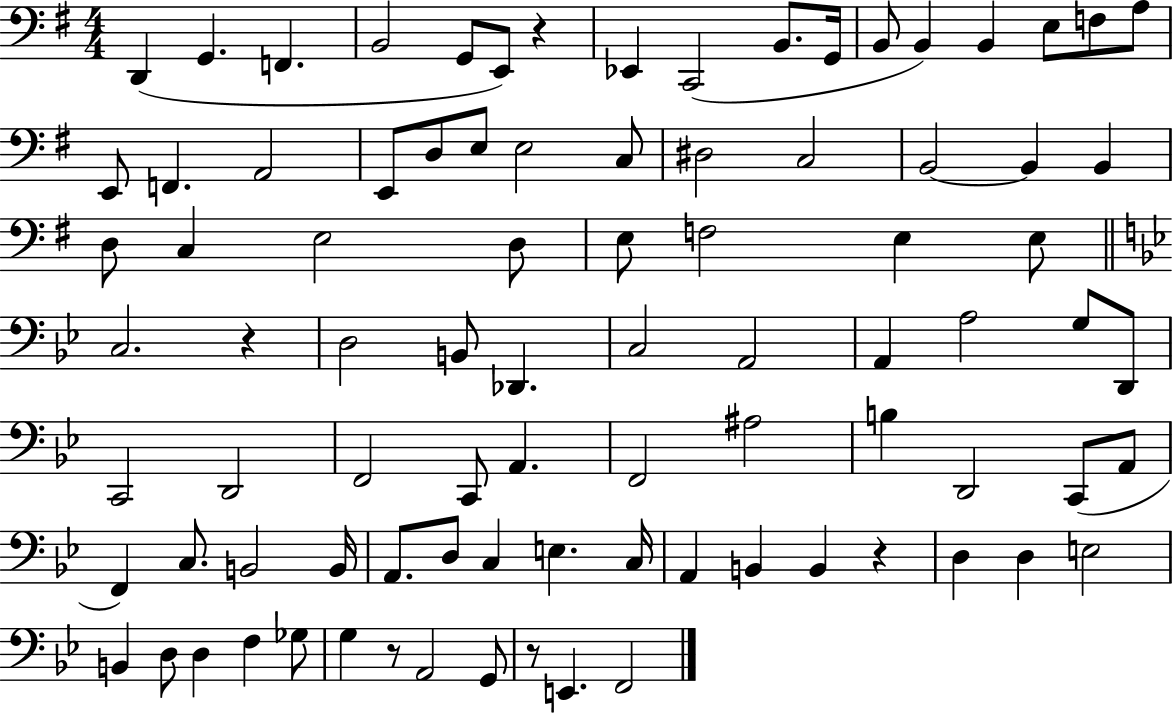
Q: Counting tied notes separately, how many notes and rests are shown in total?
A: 88